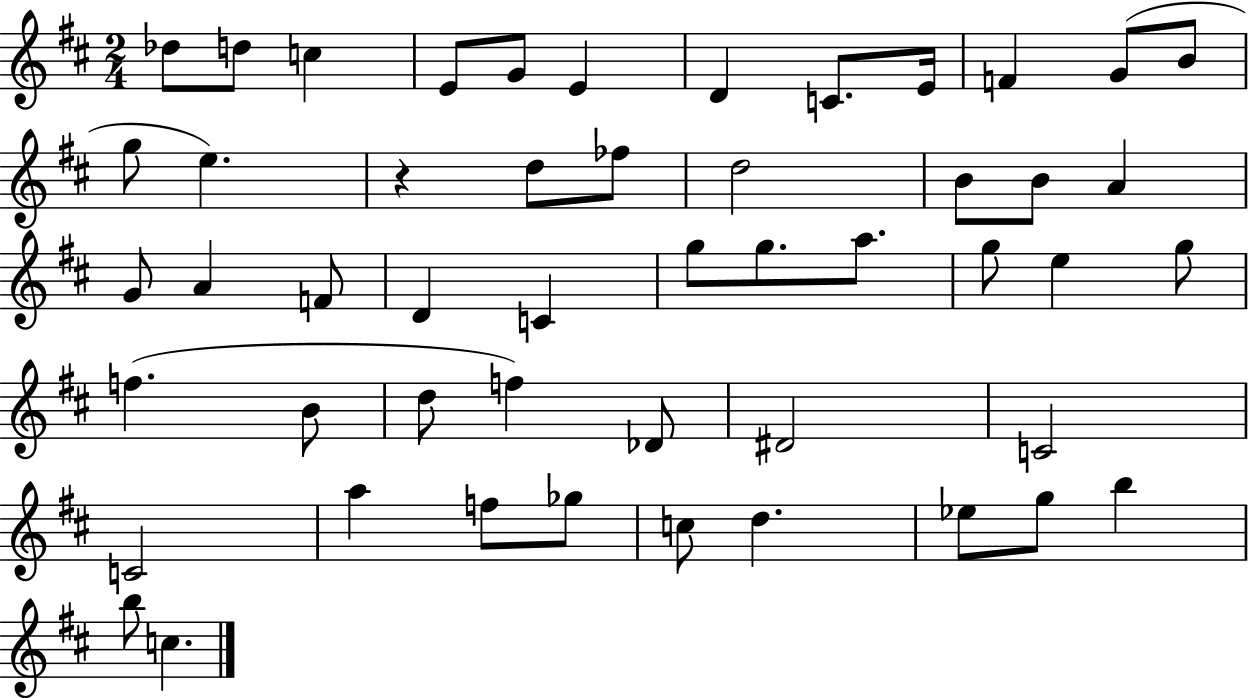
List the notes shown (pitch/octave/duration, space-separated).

Db5/e D5/e C5/q E4/e G4/e E4/q D4/q C4/e. E4/s F4/q G4/e B4/e G5/e E5/q. R/q D5/e Fb5/e D5/h B4/e B4/e A4/q G4/e A4/q F4/e D4/q C4/q G5/e G5/e. A5/e. G5/e E5/q G5/e F5/q. B4/e D5/e F5/q Db4/e D#4/h C4/h C4/h A5/q F5/e Gb5/e C5/e D5/q. Eb5/e G5/e B5/q B5/e C5/q.